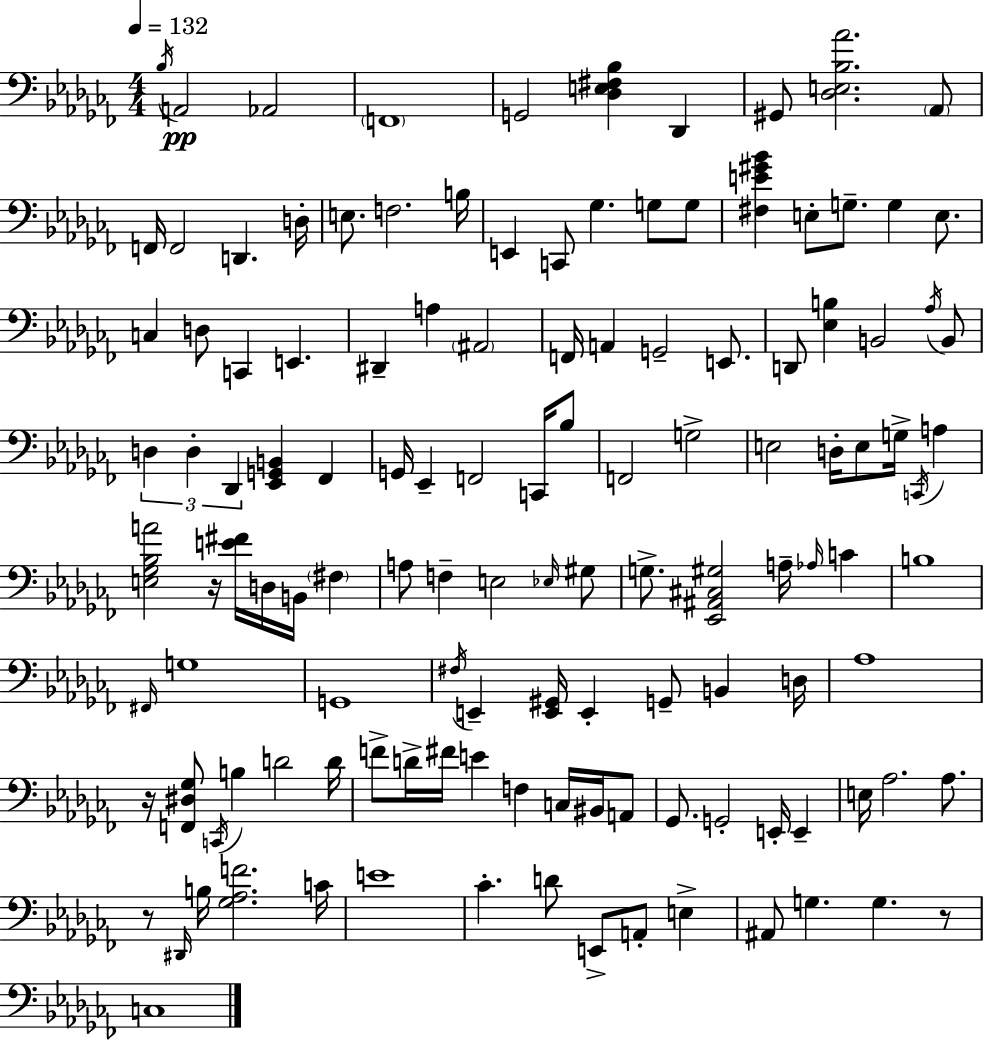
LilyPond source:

{
  \clef bass
  \numericTimeSignature
  \time 4/4
  \key aes \minor
  \tempo 4 = 132
  \acciaccatura { bes16 }\pp a,2 aes,2 | \parenthesize f,1 | g,2 <des e fis bes>4 des,4 | gis,8 <des e bes aes'>2. \parenthesize aes,8 | \break f,16 f,2 d,4. d16-. | e8. f2. b16 | e,4 c,8 ges4. g8 g8 | <fis e' gis' bes'>4 e8-. g8.-- g4 e8. | \break c4 d8 c,4 e,4. | dis,4-- a4 \parenthesize ais,2 | f,16 a,4 g,2-- e,8. | d,8 <ees b>4 b,2 \acciaccatura { aes16 } b,8 | \break \tuplet 3/2 { d4 d4-. des,4 } <ees, g, b,>4 fes,4 | g,16 ees,4-- f,2 c,16 bes8 | f,2 g2-> | e2 d16-. e8 g16-> \acciaccatura { c,16 } a4 | \break <e ges bes a'>2 r16 <e' fis'>16 d16 b,16 \parenthesize fis4 | a8 f4-- e2 \grace { ees16 } gis8 | g8.-> <ees, ais, cis gis>2 a16-- \grace { aes16 } c'4 | b1 | \break \grace { fis,16 } g1 | g,1 | \acciaccatura { fis16 } e,4-- <e, gis,>16 e,4-. g,8-- b,4 d16 | aes1 | \break r16 <f, dis ges>8 \acciaccatura { c,16 } b4 d'2 d'16 | f'8-> d'16-> fis'16 e'4 f4 c16 bis,16 a,8 | ges,8. g,2-. e,16-. e,4-- | e16 aes2. aes8. | \break r8 \grace { dis,16 } b16 <ges aes f'>2. c'16 | e'1 | ces'4.-. d'8 e,8-> a,8-. e4-> | ais,8 g4. g4. r8 | \break c1 | \bar "|."
}